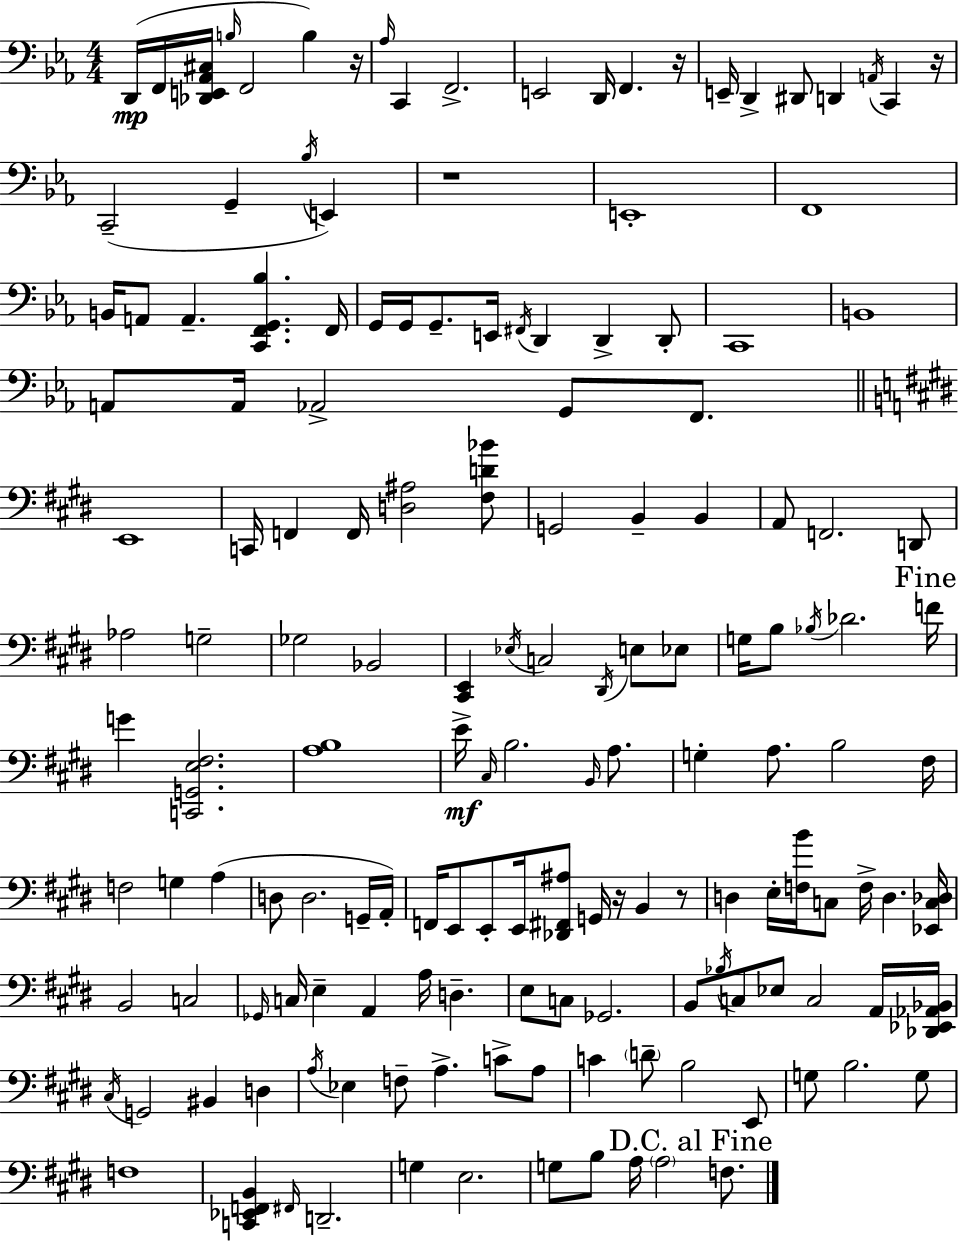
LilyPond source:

{
  \clef bass
  \numericTimeSignature
  \time 4/4
  \key ees \major
  d,16(\mp f,16 <des, e, aes, cis>16 \grace { b16 } f,2 b4) r16 | \grace { aes16 } c,4 f,2.-> | e,2 d,16 f,4. r16 | e,16-- d,4-> dis,8 d,4 \acciaccatura { a,16 } c,4 r16 | \break c,2--( g,4-- \acciaccatura { bes16 } e,4) | r1 | e,1-. | f,1 | \break b,16 a,8 a,4.-- <c, f, g, bes>4. f,16 | g,16 g,16 g,8.-- e,16 \acciaccatura { fis,16 } d,4 d,4-> d,8-. | c,1 | b,1 | \break a,8 a,16 aes,2-> g,8 f,8. | \bar "||" \break \key e \major e,1 | c,16 f,4 f,16 <d ais>2 <fis d' bes'>8 | g,2 b,4-- b,4 | a,8 f,2. d,8 | \break aes2 g2-- | ges2 bes,2 | <cis, e,>4 \acciaccatura { ees16 } c2 \acciaccatura { dis,16 } e8 ees8 | g16 b8 \acciaccatura { bes16 } des'2. f'16 | \break \once \override Score.RehearsalMark.break-visibility = #begin-of-line-invisible \once \override Score.RehearsalMark.self-alignment-X = #RIGHT \mark "Fine" g'4 <c, g, e fis>2. | <a b>1 | e'16->\mf \grace { cis16 } b2. \grace { b,16 } a8. | g4-. a8. b2 fis16 | \break f2 g4 a4( | d8 d2. g,16-- a,16-.) | f,16 e,8 e,8-. e,16 <des, fis, ais>8 g,16 r16 b,4 r8 | d4 e16-. <f b'>16 c8 f16-> d4. <ees, c des>16 | \break b,2 c2 | \grace { ges,16 } c16 e4-- a,4 a16 d4.-- | e8 c8 ges,2. | b,8 \acciaccatura { bes16 } c8 ees8 c2 a,16 <des, ees, aes, bes,>16 | \break \acciaccatura { cis16 } g,2 bis,4 d4 | \acciaccatura { a16 } ees4 f8-- a4.-> c'8-> a8 | c'4 \parenthesize d'8-- b2 e,8 | g8 b2. g8 | \break f1 | <c, ees, f, b,>4 \grace { fis,16 } d,2.-- | g4 e2. | g8 b8 a16 \parenthesize a2 f8. | \break \once \override Score.RehearsalMark.break-visibility = #begin-of-line-invisible \once \override Score.RehearsalMark.self-alignment-X = #RIGHT \mark "D.C. al Fine" \bar "|."
}